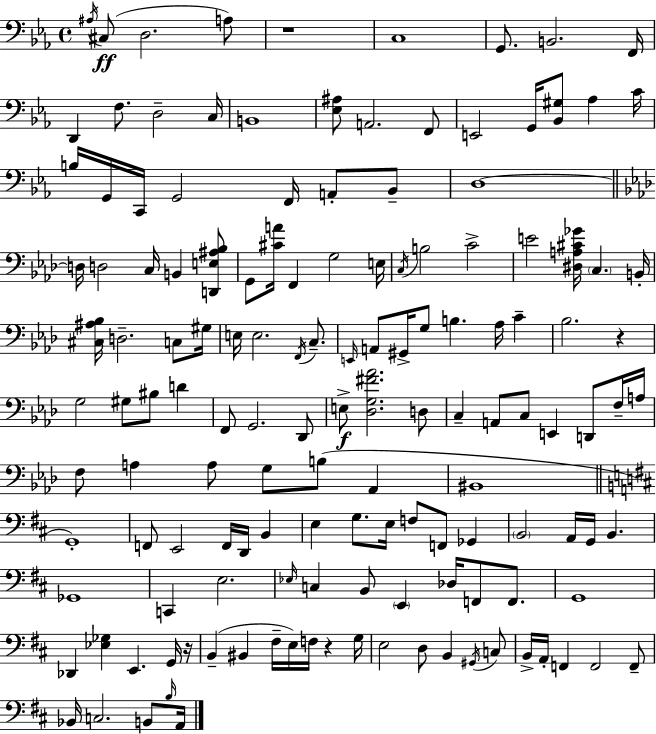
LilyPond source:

{
  \clef bass
  \time 4/4
  \defaultTimeSignature
  \key c \minor
  \acciaccatura { ais16 }(\ff cis8 d2. a8) | r1 | c1 | g,8. b,2. f,16 | \break d,4 f8. d2-- c16 | b,1 | <ees ais>8 a,2. f,8 | e,2 g,16 <bes, gis>8 aes4 c'16 | \break b16 g,16 c,16 g,2 f,16 a,8-. bes,8-- | d1~ | \bar "||" \break \key aes \major d16 d2 c16 b,4 <d, e ais bes>8 | g,8 <cis' a'>16 f,4 g2 e16 | \acciaccatura { c16 } b2 c'2-> | e'2 <dis a cis' ges'>16 \parenthesize c4. b,16-. | \break <cis ais bes>16 d2.-- c8 gis16 | e16 e2. \acciaccatura { f,16 } c8.-- | \grace { e,16 } a,8 gis,16-> g8 b4. aes16 c'4-- | bes2. r4 | \break g2 gis8 bis8 d'4 | f,8 g,2. des,8 | e8->\f <des g fis' aes'>2. d8 | c4-- a,8 c8 e,4 d,8 f16-- a16 | \break f8 a4 a8 g8 b8( aes,4 | bis,1 | \bar "||" \break \key b \minor g,1-.) | f,8 e,2 f,16 d,16 b,4 | e4 g8. e16 f8 f,8 ges,4 | \parenthesize b,2 a,16 g,16 b,4. | \break ges,1 | c,4 e2. | \grace { ees16 } c4 b,8 \parenthesize e,4 des16 f,8 f,8. | g,1 | \break des,4 <ees ges>4 e,4. g,16 r16 | b,4--( bis,4 fis16-- e16) f16 r4 g16 | e2 d8 b,4 \acciaccatura { gis,16 } c8 | b,16-> a,16-. f,4 f,2 f,8-- | \break bes,16 c2. b,8 \grace { b16 } a,16 | \bar "|."
}